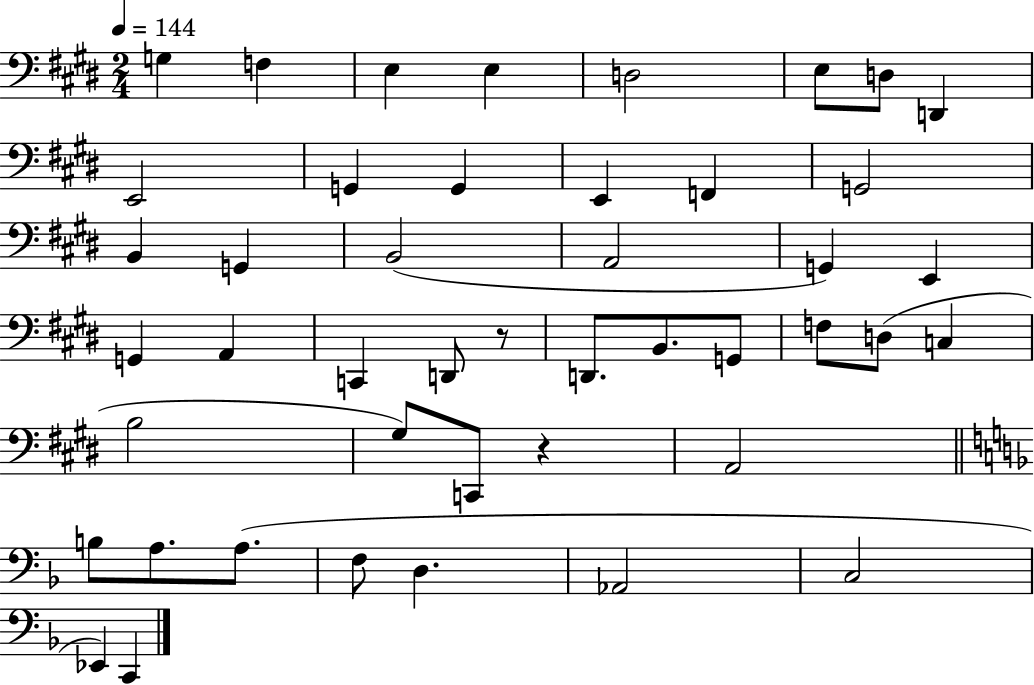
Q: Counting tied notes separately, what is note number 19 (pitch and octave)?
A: G2